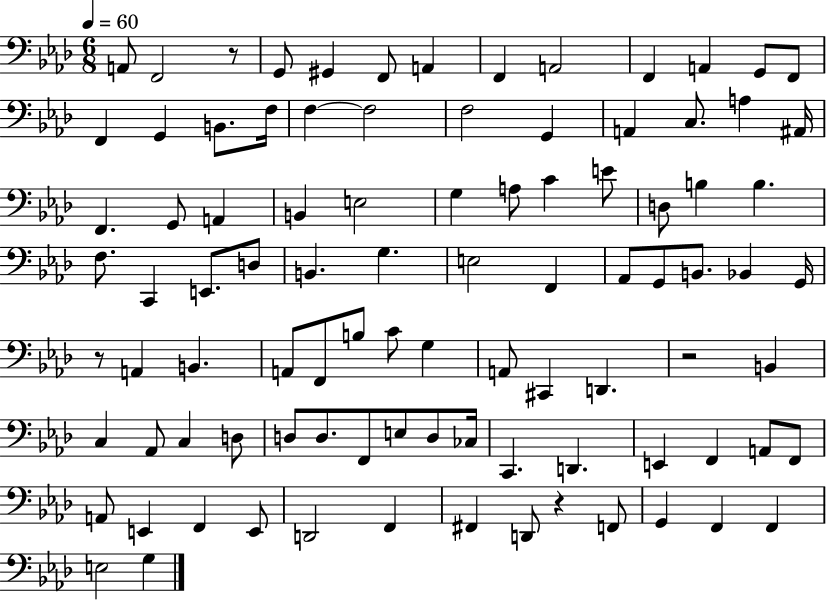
{
  \clef bass
  \numericTimeSignature
  \time 6/8
  \key aes \major
  \tempo 4 = 60
  a,8 f,2 r8 | g,8 gis,4 f,8 a,4 | f,4 a,2 | f,4 a,4 g,8 f,8 | \break f,4 g,4 b,8. f16 | f4~ f2 | f2 g,4 | a,4 c8. a4 ais,16 | \break f,4. g,8 a,4 | b,4 e2 | g4 a8 c'4 e'8 | d8 b4 b4. | \break f8. c,4 e,8. d8 | b,4. g4. | e2 f,4 | aes,8 g,8 b,8. bes,4 g,16 | \break r8 a,4 b,4. | a,8 f,8 b8 c'8 g4 | a,8 cis,4 d,4. | r2 b,4 | \break c4 aes,8 c4 d8 | d8 d8. f,8 e8 d8 ces16 | c,4. d,4. | e,4 f,4 a,8 f,8 | \break a,8 e,4 f,4 e,8 | d,2 f,4 | fis,4 d,8 r4 f,8 | g,4 f,4 f,4 | \break e2 g4 | \bar "|."
}